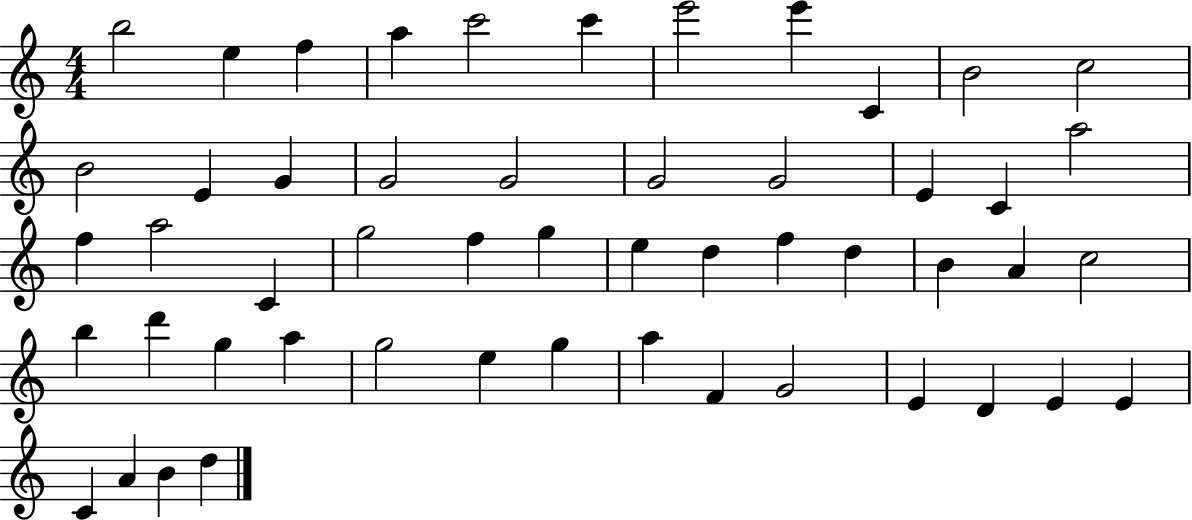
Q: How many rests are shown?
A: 0